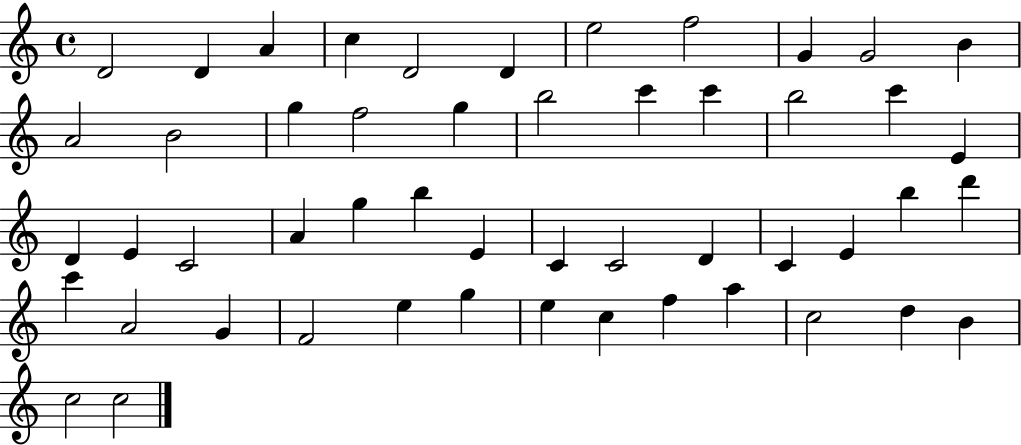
X:1
T:
M:C
L:1/8
K:C
D4 D2 A2 | c2 D4 D2 | e4 f4 | G2 G4 B2 |
A4 B4 | g2 f4 g2 | b4 c'2 c'2 | b4 c'2 E2 |
D2 E2 C4 | A2 g2 b2 E2 | C2 C4 D2 | C2 E2 b2 d'2 |
c'2 A4 G2 | F4 e2 g2 | e2 c2 f2 a2 | c4 d2 B2 |
c4 c4 |]